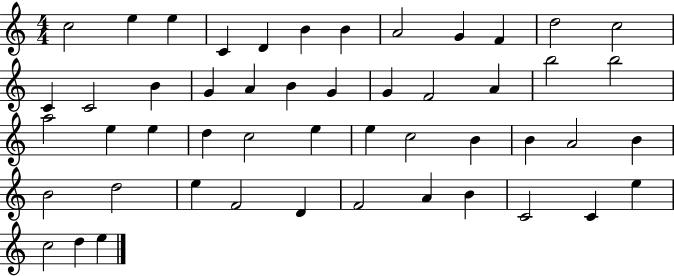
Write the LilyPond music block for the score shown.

{
  \clef treble
  \numericTimeSignature
  \time 4/4
  \key c \major
  c''2 e''4 e''4 | c'4 d'4 b'4 b'4 | a'2 g'4 f'4 | d''2 c''2 | \break c'4 c'2 b'4 | g'4 a'4 b'4 g'4 | g'4 f'2 a'4 | b''2 b''2 | \break a''2 e''4 e''4 | d''4 c''2 e''4 | e''4 c''2 b'4 | b'4 a'2 b'4 | \break b'2 d''2 | e''4 f'2 d'4 | f'2 a'4 b'4 | c'2 c'4 e''4 | \break c''2 d''4 e''4 | \bar "|."
}